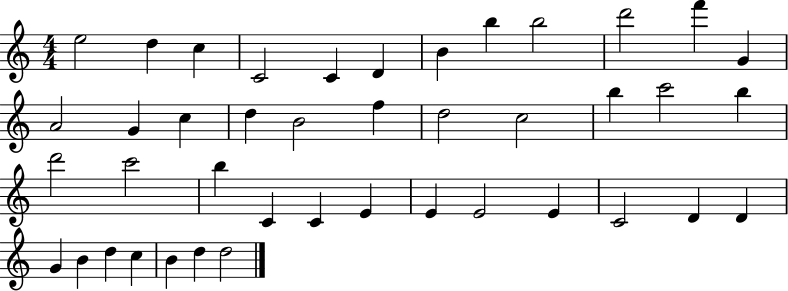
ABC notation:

X:1
T:
M:4/4
L:1/8
K:C
e4 d2 c2 | C4 C2 D2 | B2 b2 b4 | d'4 f'2 G2 |
A4 G2 c2 | d2 B4 f2 | d4 c4 | b2 c'4 b2 |
d'4 c'4 | b2 C2 C2 E2 | E2 E4 E2 | C4 D2 D2 |
G2 B2 d2 c2 | B2 d2 d4 |]